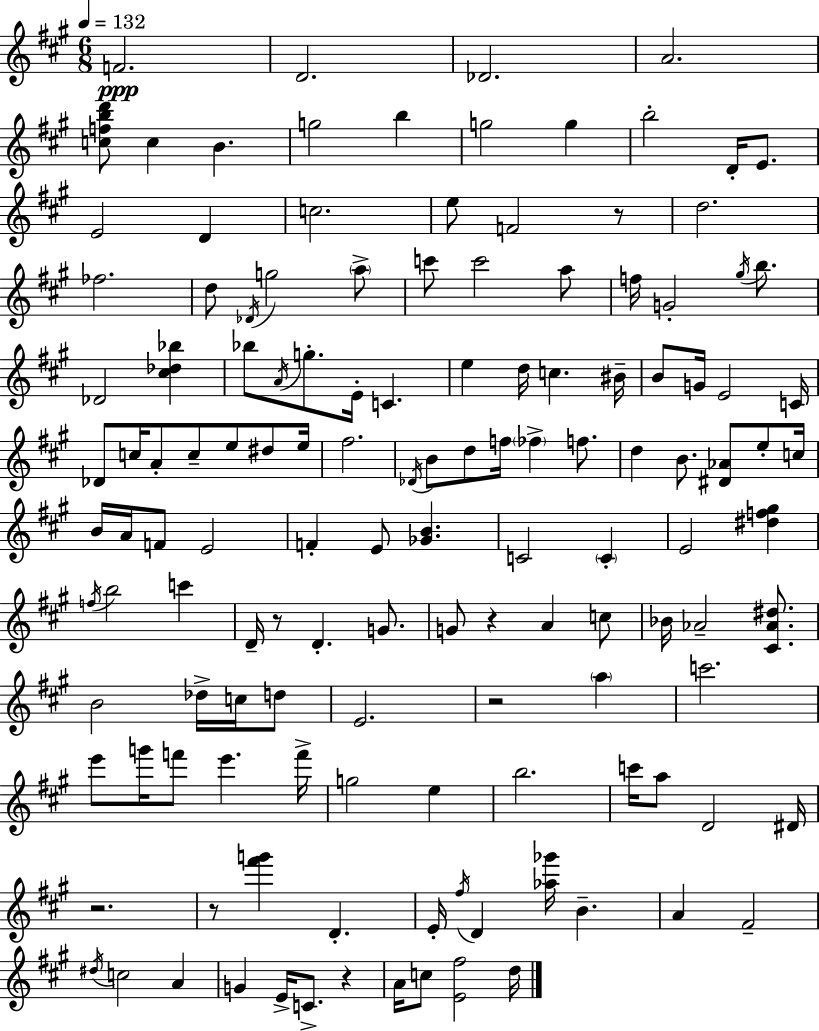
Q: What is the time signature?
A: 6/8